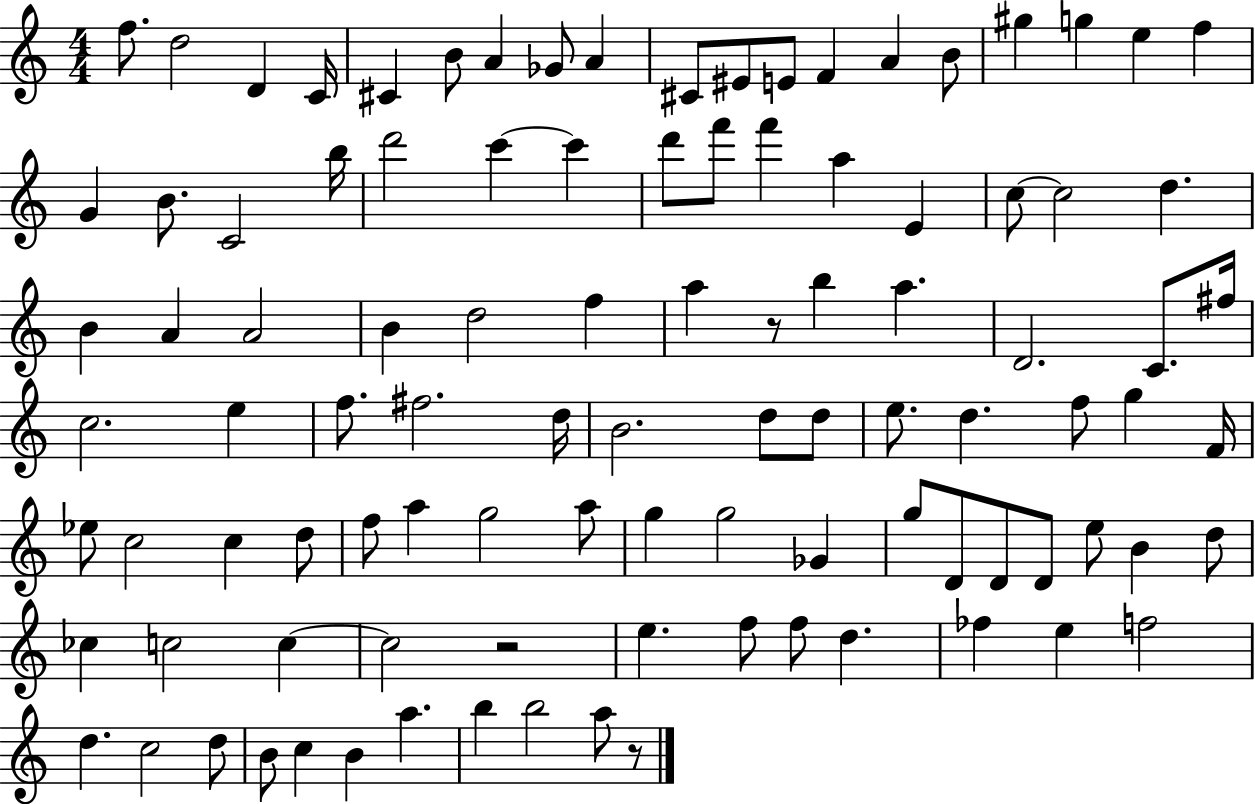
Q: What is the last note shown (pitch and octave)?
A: A5